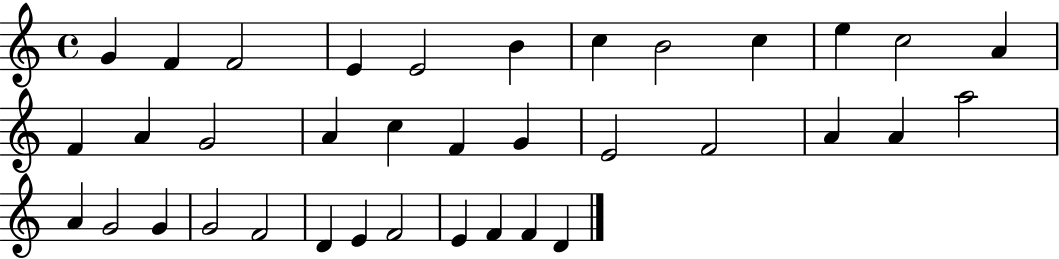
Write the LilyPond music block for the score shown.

{
  \clef treble
  \time 4/4
  \defaultTimeSignature
  \key c \major
  g'4 f'4 f'2 | e'4 e'2 b'4 | c''4 b'2 c''4 | e''4 c''2 a'4 | \break f'4 a'4 g'2 | a'4 c''4 f'4 g'4 | e'2 f'2 | a'4 a'4 a''2 | \break a'4 g'2 g'4 | g'2 f'2 | d'4 e'4 f'2 | e'4 f'4 f'4 d'4 | \break \bar "|."
}